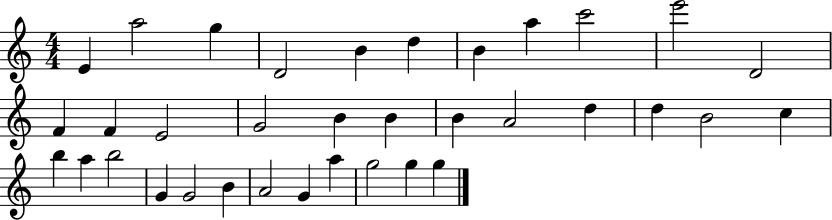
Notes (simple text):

E4/q A5/h G5/q D4/h B4/q D5/q B4/q A5/q C6/h E6/h D4/h F4/q F4/q E4/h G4/h B4/q B4/q B4/q A4/h D5/q D5/q B4/h C5/q B5/q A5/q B5/h G4/q G4/h B4/q A4/h G4/q A5/q G5/h G5/q G5/q